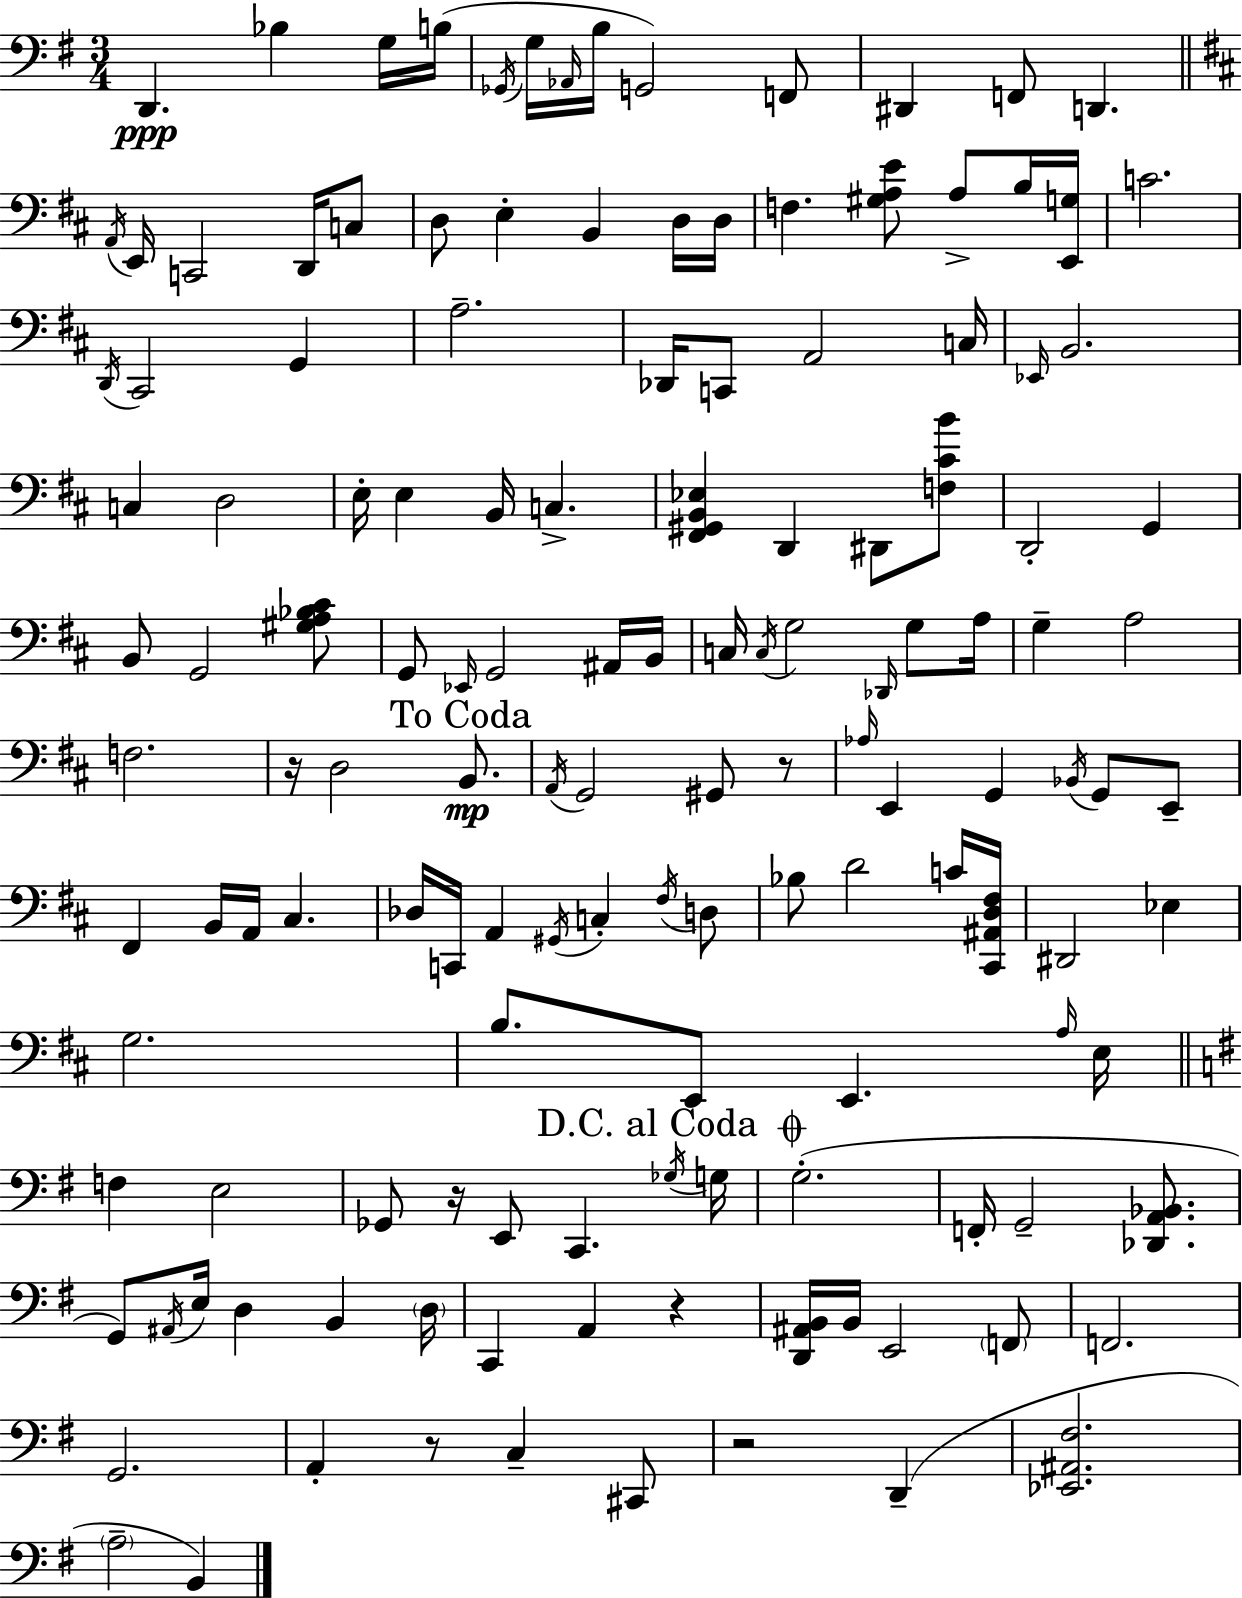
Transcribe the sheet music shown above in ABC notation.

X:1
T:
M:3/4
L:1/8
K:Em clef=bass
!ppp!D,,3 _B,2 G,/2 (=B,/2 | {/_G,,/2} =G,/2 {_A,,/2} B,/2 =G,,4) =F,, | ^D,,2 =F,, =D,,3 ||
K:D clef=bass
{/A,,/2} E,,/2 =C,,4 D,,/2 =C, | D, .E,2 B,,2 D,/2 D,/2 | =F,3 [^G,A,E] !accent!A, B,/2 [E,,=G,]/2 | =C6 |
{/D,,/2} C,,4 G,,2 | !tenuto!A,6 | _D,,/2 =C,, A,,4 =C,/2 | {_E,,/2} B,,6 |
=C,2 D,4 | .E,/2 E,2 B,,/2 !accent!=C,3 | [F,,^G,,B,,_E,]2 D,,2 ^D,, [=F,CB] | .D,,4 G,,2 |
B,, G,,4 [^G,A,_B,C] | G,, {_E,,/2} G,,4 ^A,,/2 B,,/2 | =C,/2 {/=C,/2} G,4 {_D,,/2} G, A,/2 | !tenuto!G,2 A,4 |
=F,6 | z/2 D,4 !mp!B,,3/2 "^To Coda"| {/A,,/2} G,,4 ^G,, z | {_A,/2} E,,2 G,,2 {/_B,,/2} G,, !tenuto!E,, |
F,,2 B,,/2 A,,/2 C,3 | _D,/2 =C,,/2 A,,2 {/^G,,/2} .=C,2 {/F,/2} =D, | _B, D4 =C/2 [^C,,^A,,D,F,]/2 | ^D,,4 _E,2 |
G,6 | B,3/2 E,, E,,3 {A,/2} E,/2 ||
K:G clef=bass
=F,2 E,4 | _G,, z/2 E,, C,,3 {/_G,/2} =G,/2 "^D.C. al Coda"| (!coda!.G,6 | .=F,,/2 !tenuto!G,,4 [_D,,A,,_B,,]3/2 |
G,,) {/^A,,/2} E,/2 D,2 B,,2 D,/2 | C,,2 A,,2 z2 | [D,,^A,,B,,]/2 B,,/2 E,,4 =F,, | =F,,6 |
G,,6 | .A,,2 z !tenuto!C,2 ^C,, | z4 (!tenuto!D,,2 | [_E,,^A,,F,]6 |
!tenuto!A,4 B,,2) |]